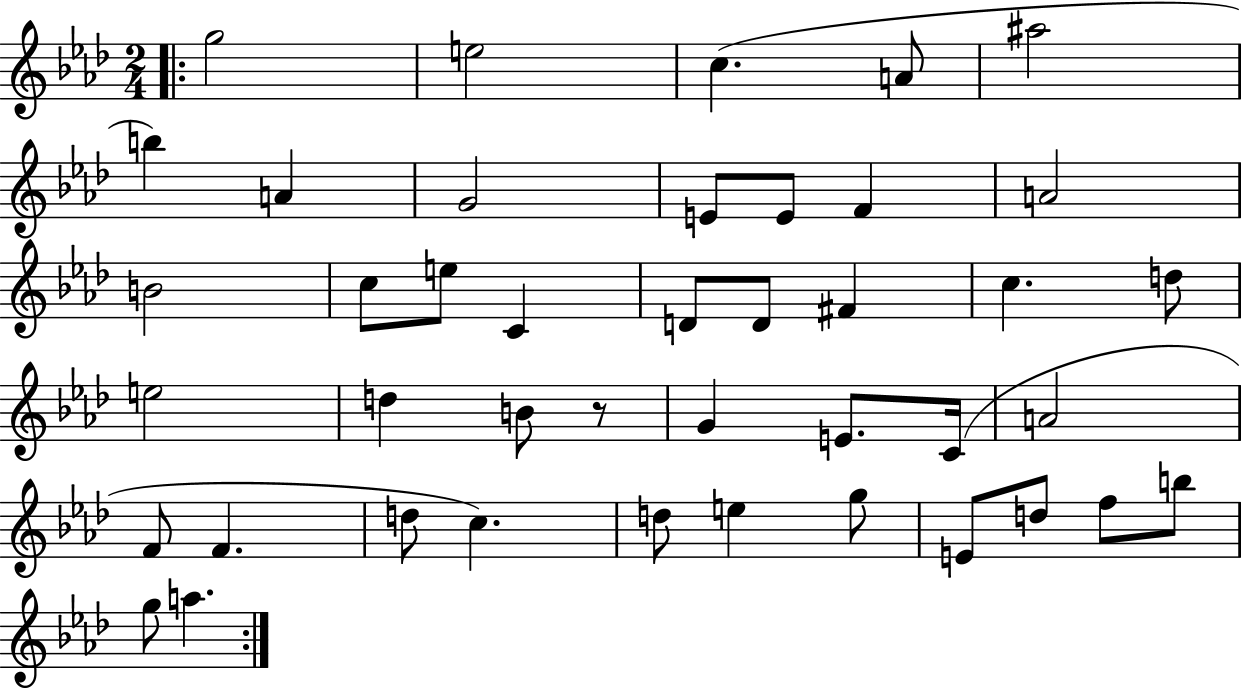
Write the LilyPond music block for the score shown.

{
  \clef treble
  \numericTimeSignature
  \time 2/4
  \key aes \major
  \repeat volta 2 { \bar ".|:" g''2 | e''2 | c''4.( a'8 | ais''2 | \break b''4) a'4 | g'2 | e'8 e'8 f'4 | a'2 | \break b'2 | c''8 e''8 c'4 | d'8 d'8 fis'4 | c''4. d''8 | \break e''2 | d''4 b'8 r8 | g'4 e'8. c'16( | a'2 | \break f'8 f'4. | d''8 c''4.) | d''8 e''4 g''8 | e'8 d''8 f''8 b''8 | \break g''8 a''4. | }
}